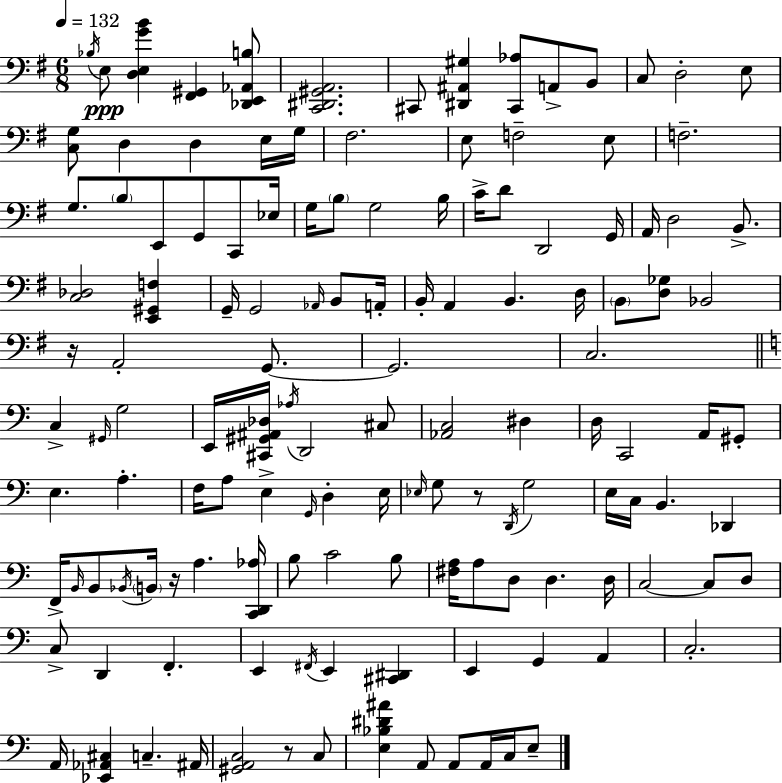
{Bb3/s} E3/e [D3,E3,G4,B4]/q [F#2,G#2]/q [Db2,E2,Ab2,B3]/e [C2,D#2,G#2,A2]/h. C#2/e [D#2,A#2,G#3]/q [C#2,Ab3]/e A2/e B2/e C3/e D3/h E3/e [C3,G3]/e D3/q D3/q E3/s G3/s F#3/h. E3/e F3/h E3/e F3/h. G3/e. B3/e E2/e G2/e C2/e Eb3/s G3/s B3/e G3/h B3/s C4/s D4/e D2/h G2/s A2/s D3/h B2/e. [C3,Db3]/h [E2,G#2,F3]/q G2/s G2/h {Ab2/s} B2/e A2/s B2/s A2/q B2/q. D3/s B2/e [D3,Gb3]/e Bb2/h R/s A2/h G2/e. G2/h. C3/h. C3/q {G#2/s} G3/h E2/s [C#2,G#2,A#2,Db3]/s {Ab3/s} D2/h C#3/e [Ab2,C3]/h D#3/q D3/s C2/h A2/s G#2/e E3/q. A3/q. F3/s A3/e E3/q {G2/s} D3/q E3/s {Eb3/s} G3/e R/e {D2/s} G3/h E3/s C3/s B2/q. Db2/q F2/s {B2/s} B2/e {Bb2/s} B2/s R/s A3/q. [C2,D2,Ab3]/s B3/e C4/h B3/e [F#3,A3]/s A3/e D3/e D3/q. D3/s C3/h C3/e D3/e C3/e D2/q F2/q. E2/q {F#2/s} E2/q [C#2,D#2]/q E2/q G2/q A2/q C3/h. A2/s [Eb2,Ab2,C#3]/q C3/q. A#2/s [G#2,A2,C3]/h R/e C3/e [E3,Bb3,D#4,A#4]/q A2/e A2/e A2/s C3/s E3/e